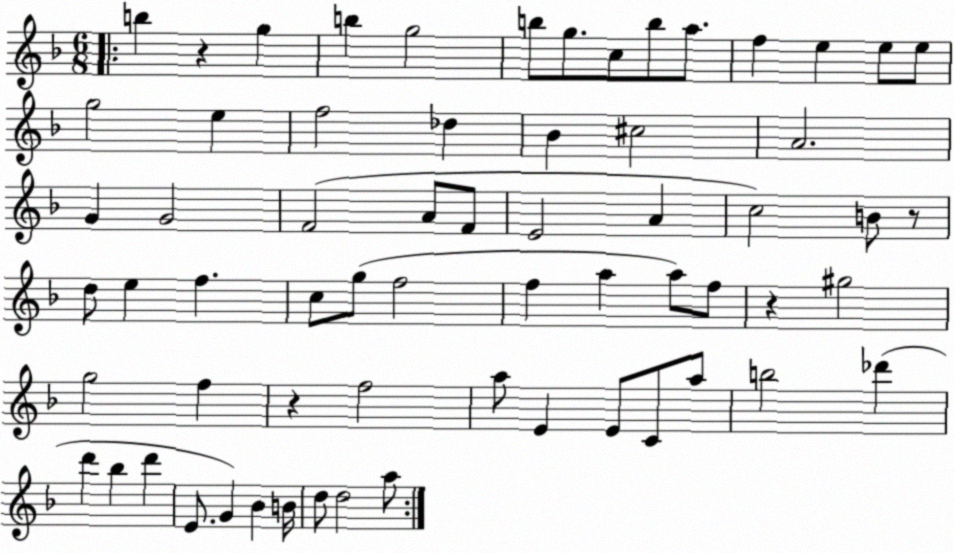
X:1
T:
M:6/8
L:1/8
K:F
|: =b2 z2 g2 | =b2 g4 | =b g3/2 c =b a3/2 | f2 e2 e e |
g4 e2 | f4 _d2 | B2 ^c4 | A6 |
G2 G4 | (F4 A F | E4 A2 | c4) =B z |
d e2 f3 | c (g f4 | f2 a2 a) f | z2 ^g4 |
g4 f2 | z2 f4 | a E2 E C a | =b4 (_d'2 |
d'2 b2 d'2 | E3/2 G2) B2 =B/2 | d d4 a :|